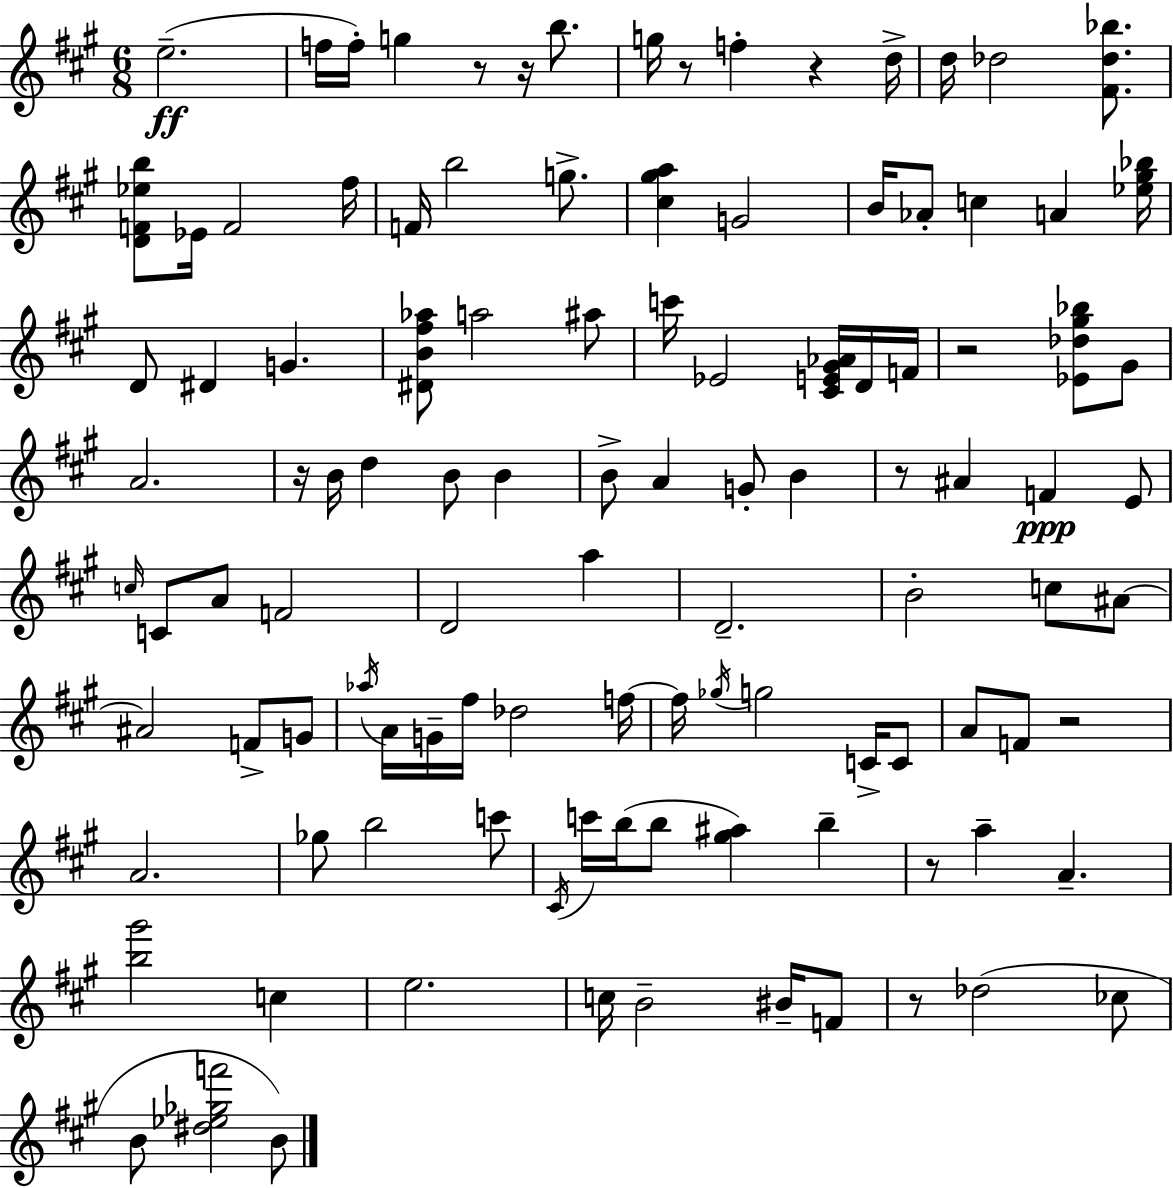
X:1
T:
M:6/8
L:1/8
K:A
(!ff!!tenuto!e6 | =f/2 .=f/2) =g2 z z/2 b3/2 | =g/2 z .=f2 z2 !accent!d/2 | d/2 _d4 [F_d_b]3/2 |
[D=F_eb] _E/2 =F4 ^f/2 | =F/2 b4 !accent!=g3/2 | [cga]2 =G4 | B/2 ._A =c2 =A2 [_eg_b]/2 |
D ^D2 =G3 | [^DBf_a] =a4 ^a | =c'/2 _E4 [^C=EG_A]/2 D/2 =F/2 | z4 [_E_dg_b] G |
A6 | z/2 B/2 d2 B B2 | !accent!B A2 .=G B2 | z ^A2 !ppp!=F2 E |
{=c/2} =C A =F4 | D4 a2 | !tenuto!D6 | .B4 =c ^A- |
^A4 !accent!=F =G | {/_a/2} =A/2 !tenuto!=G/2 f/2 _d4 =f/2- | =f/2 {/_g/2} =g4 !accent!=C/2 =C | A =F z4 |
A6 | _g b4 =c' | {/C/2} =c'/2 (b/2 b [g^a]2) !tenuto!b2 | z !tenuto!a2 !tenuto!A3 |
[bg']4 =c2 | e6 | =c/2 !tenuto!B4 !tenuto!^B/2 =F | z (_d4 _c |
B [^d_e_g=f']4 B) |]